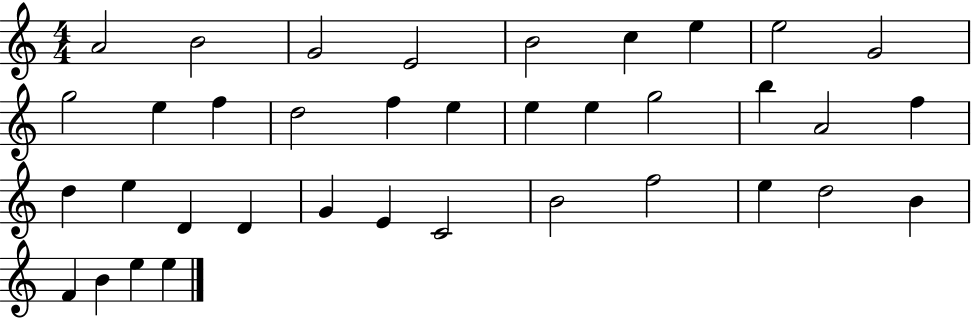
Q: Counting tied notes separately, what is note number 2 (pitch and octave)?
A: B4